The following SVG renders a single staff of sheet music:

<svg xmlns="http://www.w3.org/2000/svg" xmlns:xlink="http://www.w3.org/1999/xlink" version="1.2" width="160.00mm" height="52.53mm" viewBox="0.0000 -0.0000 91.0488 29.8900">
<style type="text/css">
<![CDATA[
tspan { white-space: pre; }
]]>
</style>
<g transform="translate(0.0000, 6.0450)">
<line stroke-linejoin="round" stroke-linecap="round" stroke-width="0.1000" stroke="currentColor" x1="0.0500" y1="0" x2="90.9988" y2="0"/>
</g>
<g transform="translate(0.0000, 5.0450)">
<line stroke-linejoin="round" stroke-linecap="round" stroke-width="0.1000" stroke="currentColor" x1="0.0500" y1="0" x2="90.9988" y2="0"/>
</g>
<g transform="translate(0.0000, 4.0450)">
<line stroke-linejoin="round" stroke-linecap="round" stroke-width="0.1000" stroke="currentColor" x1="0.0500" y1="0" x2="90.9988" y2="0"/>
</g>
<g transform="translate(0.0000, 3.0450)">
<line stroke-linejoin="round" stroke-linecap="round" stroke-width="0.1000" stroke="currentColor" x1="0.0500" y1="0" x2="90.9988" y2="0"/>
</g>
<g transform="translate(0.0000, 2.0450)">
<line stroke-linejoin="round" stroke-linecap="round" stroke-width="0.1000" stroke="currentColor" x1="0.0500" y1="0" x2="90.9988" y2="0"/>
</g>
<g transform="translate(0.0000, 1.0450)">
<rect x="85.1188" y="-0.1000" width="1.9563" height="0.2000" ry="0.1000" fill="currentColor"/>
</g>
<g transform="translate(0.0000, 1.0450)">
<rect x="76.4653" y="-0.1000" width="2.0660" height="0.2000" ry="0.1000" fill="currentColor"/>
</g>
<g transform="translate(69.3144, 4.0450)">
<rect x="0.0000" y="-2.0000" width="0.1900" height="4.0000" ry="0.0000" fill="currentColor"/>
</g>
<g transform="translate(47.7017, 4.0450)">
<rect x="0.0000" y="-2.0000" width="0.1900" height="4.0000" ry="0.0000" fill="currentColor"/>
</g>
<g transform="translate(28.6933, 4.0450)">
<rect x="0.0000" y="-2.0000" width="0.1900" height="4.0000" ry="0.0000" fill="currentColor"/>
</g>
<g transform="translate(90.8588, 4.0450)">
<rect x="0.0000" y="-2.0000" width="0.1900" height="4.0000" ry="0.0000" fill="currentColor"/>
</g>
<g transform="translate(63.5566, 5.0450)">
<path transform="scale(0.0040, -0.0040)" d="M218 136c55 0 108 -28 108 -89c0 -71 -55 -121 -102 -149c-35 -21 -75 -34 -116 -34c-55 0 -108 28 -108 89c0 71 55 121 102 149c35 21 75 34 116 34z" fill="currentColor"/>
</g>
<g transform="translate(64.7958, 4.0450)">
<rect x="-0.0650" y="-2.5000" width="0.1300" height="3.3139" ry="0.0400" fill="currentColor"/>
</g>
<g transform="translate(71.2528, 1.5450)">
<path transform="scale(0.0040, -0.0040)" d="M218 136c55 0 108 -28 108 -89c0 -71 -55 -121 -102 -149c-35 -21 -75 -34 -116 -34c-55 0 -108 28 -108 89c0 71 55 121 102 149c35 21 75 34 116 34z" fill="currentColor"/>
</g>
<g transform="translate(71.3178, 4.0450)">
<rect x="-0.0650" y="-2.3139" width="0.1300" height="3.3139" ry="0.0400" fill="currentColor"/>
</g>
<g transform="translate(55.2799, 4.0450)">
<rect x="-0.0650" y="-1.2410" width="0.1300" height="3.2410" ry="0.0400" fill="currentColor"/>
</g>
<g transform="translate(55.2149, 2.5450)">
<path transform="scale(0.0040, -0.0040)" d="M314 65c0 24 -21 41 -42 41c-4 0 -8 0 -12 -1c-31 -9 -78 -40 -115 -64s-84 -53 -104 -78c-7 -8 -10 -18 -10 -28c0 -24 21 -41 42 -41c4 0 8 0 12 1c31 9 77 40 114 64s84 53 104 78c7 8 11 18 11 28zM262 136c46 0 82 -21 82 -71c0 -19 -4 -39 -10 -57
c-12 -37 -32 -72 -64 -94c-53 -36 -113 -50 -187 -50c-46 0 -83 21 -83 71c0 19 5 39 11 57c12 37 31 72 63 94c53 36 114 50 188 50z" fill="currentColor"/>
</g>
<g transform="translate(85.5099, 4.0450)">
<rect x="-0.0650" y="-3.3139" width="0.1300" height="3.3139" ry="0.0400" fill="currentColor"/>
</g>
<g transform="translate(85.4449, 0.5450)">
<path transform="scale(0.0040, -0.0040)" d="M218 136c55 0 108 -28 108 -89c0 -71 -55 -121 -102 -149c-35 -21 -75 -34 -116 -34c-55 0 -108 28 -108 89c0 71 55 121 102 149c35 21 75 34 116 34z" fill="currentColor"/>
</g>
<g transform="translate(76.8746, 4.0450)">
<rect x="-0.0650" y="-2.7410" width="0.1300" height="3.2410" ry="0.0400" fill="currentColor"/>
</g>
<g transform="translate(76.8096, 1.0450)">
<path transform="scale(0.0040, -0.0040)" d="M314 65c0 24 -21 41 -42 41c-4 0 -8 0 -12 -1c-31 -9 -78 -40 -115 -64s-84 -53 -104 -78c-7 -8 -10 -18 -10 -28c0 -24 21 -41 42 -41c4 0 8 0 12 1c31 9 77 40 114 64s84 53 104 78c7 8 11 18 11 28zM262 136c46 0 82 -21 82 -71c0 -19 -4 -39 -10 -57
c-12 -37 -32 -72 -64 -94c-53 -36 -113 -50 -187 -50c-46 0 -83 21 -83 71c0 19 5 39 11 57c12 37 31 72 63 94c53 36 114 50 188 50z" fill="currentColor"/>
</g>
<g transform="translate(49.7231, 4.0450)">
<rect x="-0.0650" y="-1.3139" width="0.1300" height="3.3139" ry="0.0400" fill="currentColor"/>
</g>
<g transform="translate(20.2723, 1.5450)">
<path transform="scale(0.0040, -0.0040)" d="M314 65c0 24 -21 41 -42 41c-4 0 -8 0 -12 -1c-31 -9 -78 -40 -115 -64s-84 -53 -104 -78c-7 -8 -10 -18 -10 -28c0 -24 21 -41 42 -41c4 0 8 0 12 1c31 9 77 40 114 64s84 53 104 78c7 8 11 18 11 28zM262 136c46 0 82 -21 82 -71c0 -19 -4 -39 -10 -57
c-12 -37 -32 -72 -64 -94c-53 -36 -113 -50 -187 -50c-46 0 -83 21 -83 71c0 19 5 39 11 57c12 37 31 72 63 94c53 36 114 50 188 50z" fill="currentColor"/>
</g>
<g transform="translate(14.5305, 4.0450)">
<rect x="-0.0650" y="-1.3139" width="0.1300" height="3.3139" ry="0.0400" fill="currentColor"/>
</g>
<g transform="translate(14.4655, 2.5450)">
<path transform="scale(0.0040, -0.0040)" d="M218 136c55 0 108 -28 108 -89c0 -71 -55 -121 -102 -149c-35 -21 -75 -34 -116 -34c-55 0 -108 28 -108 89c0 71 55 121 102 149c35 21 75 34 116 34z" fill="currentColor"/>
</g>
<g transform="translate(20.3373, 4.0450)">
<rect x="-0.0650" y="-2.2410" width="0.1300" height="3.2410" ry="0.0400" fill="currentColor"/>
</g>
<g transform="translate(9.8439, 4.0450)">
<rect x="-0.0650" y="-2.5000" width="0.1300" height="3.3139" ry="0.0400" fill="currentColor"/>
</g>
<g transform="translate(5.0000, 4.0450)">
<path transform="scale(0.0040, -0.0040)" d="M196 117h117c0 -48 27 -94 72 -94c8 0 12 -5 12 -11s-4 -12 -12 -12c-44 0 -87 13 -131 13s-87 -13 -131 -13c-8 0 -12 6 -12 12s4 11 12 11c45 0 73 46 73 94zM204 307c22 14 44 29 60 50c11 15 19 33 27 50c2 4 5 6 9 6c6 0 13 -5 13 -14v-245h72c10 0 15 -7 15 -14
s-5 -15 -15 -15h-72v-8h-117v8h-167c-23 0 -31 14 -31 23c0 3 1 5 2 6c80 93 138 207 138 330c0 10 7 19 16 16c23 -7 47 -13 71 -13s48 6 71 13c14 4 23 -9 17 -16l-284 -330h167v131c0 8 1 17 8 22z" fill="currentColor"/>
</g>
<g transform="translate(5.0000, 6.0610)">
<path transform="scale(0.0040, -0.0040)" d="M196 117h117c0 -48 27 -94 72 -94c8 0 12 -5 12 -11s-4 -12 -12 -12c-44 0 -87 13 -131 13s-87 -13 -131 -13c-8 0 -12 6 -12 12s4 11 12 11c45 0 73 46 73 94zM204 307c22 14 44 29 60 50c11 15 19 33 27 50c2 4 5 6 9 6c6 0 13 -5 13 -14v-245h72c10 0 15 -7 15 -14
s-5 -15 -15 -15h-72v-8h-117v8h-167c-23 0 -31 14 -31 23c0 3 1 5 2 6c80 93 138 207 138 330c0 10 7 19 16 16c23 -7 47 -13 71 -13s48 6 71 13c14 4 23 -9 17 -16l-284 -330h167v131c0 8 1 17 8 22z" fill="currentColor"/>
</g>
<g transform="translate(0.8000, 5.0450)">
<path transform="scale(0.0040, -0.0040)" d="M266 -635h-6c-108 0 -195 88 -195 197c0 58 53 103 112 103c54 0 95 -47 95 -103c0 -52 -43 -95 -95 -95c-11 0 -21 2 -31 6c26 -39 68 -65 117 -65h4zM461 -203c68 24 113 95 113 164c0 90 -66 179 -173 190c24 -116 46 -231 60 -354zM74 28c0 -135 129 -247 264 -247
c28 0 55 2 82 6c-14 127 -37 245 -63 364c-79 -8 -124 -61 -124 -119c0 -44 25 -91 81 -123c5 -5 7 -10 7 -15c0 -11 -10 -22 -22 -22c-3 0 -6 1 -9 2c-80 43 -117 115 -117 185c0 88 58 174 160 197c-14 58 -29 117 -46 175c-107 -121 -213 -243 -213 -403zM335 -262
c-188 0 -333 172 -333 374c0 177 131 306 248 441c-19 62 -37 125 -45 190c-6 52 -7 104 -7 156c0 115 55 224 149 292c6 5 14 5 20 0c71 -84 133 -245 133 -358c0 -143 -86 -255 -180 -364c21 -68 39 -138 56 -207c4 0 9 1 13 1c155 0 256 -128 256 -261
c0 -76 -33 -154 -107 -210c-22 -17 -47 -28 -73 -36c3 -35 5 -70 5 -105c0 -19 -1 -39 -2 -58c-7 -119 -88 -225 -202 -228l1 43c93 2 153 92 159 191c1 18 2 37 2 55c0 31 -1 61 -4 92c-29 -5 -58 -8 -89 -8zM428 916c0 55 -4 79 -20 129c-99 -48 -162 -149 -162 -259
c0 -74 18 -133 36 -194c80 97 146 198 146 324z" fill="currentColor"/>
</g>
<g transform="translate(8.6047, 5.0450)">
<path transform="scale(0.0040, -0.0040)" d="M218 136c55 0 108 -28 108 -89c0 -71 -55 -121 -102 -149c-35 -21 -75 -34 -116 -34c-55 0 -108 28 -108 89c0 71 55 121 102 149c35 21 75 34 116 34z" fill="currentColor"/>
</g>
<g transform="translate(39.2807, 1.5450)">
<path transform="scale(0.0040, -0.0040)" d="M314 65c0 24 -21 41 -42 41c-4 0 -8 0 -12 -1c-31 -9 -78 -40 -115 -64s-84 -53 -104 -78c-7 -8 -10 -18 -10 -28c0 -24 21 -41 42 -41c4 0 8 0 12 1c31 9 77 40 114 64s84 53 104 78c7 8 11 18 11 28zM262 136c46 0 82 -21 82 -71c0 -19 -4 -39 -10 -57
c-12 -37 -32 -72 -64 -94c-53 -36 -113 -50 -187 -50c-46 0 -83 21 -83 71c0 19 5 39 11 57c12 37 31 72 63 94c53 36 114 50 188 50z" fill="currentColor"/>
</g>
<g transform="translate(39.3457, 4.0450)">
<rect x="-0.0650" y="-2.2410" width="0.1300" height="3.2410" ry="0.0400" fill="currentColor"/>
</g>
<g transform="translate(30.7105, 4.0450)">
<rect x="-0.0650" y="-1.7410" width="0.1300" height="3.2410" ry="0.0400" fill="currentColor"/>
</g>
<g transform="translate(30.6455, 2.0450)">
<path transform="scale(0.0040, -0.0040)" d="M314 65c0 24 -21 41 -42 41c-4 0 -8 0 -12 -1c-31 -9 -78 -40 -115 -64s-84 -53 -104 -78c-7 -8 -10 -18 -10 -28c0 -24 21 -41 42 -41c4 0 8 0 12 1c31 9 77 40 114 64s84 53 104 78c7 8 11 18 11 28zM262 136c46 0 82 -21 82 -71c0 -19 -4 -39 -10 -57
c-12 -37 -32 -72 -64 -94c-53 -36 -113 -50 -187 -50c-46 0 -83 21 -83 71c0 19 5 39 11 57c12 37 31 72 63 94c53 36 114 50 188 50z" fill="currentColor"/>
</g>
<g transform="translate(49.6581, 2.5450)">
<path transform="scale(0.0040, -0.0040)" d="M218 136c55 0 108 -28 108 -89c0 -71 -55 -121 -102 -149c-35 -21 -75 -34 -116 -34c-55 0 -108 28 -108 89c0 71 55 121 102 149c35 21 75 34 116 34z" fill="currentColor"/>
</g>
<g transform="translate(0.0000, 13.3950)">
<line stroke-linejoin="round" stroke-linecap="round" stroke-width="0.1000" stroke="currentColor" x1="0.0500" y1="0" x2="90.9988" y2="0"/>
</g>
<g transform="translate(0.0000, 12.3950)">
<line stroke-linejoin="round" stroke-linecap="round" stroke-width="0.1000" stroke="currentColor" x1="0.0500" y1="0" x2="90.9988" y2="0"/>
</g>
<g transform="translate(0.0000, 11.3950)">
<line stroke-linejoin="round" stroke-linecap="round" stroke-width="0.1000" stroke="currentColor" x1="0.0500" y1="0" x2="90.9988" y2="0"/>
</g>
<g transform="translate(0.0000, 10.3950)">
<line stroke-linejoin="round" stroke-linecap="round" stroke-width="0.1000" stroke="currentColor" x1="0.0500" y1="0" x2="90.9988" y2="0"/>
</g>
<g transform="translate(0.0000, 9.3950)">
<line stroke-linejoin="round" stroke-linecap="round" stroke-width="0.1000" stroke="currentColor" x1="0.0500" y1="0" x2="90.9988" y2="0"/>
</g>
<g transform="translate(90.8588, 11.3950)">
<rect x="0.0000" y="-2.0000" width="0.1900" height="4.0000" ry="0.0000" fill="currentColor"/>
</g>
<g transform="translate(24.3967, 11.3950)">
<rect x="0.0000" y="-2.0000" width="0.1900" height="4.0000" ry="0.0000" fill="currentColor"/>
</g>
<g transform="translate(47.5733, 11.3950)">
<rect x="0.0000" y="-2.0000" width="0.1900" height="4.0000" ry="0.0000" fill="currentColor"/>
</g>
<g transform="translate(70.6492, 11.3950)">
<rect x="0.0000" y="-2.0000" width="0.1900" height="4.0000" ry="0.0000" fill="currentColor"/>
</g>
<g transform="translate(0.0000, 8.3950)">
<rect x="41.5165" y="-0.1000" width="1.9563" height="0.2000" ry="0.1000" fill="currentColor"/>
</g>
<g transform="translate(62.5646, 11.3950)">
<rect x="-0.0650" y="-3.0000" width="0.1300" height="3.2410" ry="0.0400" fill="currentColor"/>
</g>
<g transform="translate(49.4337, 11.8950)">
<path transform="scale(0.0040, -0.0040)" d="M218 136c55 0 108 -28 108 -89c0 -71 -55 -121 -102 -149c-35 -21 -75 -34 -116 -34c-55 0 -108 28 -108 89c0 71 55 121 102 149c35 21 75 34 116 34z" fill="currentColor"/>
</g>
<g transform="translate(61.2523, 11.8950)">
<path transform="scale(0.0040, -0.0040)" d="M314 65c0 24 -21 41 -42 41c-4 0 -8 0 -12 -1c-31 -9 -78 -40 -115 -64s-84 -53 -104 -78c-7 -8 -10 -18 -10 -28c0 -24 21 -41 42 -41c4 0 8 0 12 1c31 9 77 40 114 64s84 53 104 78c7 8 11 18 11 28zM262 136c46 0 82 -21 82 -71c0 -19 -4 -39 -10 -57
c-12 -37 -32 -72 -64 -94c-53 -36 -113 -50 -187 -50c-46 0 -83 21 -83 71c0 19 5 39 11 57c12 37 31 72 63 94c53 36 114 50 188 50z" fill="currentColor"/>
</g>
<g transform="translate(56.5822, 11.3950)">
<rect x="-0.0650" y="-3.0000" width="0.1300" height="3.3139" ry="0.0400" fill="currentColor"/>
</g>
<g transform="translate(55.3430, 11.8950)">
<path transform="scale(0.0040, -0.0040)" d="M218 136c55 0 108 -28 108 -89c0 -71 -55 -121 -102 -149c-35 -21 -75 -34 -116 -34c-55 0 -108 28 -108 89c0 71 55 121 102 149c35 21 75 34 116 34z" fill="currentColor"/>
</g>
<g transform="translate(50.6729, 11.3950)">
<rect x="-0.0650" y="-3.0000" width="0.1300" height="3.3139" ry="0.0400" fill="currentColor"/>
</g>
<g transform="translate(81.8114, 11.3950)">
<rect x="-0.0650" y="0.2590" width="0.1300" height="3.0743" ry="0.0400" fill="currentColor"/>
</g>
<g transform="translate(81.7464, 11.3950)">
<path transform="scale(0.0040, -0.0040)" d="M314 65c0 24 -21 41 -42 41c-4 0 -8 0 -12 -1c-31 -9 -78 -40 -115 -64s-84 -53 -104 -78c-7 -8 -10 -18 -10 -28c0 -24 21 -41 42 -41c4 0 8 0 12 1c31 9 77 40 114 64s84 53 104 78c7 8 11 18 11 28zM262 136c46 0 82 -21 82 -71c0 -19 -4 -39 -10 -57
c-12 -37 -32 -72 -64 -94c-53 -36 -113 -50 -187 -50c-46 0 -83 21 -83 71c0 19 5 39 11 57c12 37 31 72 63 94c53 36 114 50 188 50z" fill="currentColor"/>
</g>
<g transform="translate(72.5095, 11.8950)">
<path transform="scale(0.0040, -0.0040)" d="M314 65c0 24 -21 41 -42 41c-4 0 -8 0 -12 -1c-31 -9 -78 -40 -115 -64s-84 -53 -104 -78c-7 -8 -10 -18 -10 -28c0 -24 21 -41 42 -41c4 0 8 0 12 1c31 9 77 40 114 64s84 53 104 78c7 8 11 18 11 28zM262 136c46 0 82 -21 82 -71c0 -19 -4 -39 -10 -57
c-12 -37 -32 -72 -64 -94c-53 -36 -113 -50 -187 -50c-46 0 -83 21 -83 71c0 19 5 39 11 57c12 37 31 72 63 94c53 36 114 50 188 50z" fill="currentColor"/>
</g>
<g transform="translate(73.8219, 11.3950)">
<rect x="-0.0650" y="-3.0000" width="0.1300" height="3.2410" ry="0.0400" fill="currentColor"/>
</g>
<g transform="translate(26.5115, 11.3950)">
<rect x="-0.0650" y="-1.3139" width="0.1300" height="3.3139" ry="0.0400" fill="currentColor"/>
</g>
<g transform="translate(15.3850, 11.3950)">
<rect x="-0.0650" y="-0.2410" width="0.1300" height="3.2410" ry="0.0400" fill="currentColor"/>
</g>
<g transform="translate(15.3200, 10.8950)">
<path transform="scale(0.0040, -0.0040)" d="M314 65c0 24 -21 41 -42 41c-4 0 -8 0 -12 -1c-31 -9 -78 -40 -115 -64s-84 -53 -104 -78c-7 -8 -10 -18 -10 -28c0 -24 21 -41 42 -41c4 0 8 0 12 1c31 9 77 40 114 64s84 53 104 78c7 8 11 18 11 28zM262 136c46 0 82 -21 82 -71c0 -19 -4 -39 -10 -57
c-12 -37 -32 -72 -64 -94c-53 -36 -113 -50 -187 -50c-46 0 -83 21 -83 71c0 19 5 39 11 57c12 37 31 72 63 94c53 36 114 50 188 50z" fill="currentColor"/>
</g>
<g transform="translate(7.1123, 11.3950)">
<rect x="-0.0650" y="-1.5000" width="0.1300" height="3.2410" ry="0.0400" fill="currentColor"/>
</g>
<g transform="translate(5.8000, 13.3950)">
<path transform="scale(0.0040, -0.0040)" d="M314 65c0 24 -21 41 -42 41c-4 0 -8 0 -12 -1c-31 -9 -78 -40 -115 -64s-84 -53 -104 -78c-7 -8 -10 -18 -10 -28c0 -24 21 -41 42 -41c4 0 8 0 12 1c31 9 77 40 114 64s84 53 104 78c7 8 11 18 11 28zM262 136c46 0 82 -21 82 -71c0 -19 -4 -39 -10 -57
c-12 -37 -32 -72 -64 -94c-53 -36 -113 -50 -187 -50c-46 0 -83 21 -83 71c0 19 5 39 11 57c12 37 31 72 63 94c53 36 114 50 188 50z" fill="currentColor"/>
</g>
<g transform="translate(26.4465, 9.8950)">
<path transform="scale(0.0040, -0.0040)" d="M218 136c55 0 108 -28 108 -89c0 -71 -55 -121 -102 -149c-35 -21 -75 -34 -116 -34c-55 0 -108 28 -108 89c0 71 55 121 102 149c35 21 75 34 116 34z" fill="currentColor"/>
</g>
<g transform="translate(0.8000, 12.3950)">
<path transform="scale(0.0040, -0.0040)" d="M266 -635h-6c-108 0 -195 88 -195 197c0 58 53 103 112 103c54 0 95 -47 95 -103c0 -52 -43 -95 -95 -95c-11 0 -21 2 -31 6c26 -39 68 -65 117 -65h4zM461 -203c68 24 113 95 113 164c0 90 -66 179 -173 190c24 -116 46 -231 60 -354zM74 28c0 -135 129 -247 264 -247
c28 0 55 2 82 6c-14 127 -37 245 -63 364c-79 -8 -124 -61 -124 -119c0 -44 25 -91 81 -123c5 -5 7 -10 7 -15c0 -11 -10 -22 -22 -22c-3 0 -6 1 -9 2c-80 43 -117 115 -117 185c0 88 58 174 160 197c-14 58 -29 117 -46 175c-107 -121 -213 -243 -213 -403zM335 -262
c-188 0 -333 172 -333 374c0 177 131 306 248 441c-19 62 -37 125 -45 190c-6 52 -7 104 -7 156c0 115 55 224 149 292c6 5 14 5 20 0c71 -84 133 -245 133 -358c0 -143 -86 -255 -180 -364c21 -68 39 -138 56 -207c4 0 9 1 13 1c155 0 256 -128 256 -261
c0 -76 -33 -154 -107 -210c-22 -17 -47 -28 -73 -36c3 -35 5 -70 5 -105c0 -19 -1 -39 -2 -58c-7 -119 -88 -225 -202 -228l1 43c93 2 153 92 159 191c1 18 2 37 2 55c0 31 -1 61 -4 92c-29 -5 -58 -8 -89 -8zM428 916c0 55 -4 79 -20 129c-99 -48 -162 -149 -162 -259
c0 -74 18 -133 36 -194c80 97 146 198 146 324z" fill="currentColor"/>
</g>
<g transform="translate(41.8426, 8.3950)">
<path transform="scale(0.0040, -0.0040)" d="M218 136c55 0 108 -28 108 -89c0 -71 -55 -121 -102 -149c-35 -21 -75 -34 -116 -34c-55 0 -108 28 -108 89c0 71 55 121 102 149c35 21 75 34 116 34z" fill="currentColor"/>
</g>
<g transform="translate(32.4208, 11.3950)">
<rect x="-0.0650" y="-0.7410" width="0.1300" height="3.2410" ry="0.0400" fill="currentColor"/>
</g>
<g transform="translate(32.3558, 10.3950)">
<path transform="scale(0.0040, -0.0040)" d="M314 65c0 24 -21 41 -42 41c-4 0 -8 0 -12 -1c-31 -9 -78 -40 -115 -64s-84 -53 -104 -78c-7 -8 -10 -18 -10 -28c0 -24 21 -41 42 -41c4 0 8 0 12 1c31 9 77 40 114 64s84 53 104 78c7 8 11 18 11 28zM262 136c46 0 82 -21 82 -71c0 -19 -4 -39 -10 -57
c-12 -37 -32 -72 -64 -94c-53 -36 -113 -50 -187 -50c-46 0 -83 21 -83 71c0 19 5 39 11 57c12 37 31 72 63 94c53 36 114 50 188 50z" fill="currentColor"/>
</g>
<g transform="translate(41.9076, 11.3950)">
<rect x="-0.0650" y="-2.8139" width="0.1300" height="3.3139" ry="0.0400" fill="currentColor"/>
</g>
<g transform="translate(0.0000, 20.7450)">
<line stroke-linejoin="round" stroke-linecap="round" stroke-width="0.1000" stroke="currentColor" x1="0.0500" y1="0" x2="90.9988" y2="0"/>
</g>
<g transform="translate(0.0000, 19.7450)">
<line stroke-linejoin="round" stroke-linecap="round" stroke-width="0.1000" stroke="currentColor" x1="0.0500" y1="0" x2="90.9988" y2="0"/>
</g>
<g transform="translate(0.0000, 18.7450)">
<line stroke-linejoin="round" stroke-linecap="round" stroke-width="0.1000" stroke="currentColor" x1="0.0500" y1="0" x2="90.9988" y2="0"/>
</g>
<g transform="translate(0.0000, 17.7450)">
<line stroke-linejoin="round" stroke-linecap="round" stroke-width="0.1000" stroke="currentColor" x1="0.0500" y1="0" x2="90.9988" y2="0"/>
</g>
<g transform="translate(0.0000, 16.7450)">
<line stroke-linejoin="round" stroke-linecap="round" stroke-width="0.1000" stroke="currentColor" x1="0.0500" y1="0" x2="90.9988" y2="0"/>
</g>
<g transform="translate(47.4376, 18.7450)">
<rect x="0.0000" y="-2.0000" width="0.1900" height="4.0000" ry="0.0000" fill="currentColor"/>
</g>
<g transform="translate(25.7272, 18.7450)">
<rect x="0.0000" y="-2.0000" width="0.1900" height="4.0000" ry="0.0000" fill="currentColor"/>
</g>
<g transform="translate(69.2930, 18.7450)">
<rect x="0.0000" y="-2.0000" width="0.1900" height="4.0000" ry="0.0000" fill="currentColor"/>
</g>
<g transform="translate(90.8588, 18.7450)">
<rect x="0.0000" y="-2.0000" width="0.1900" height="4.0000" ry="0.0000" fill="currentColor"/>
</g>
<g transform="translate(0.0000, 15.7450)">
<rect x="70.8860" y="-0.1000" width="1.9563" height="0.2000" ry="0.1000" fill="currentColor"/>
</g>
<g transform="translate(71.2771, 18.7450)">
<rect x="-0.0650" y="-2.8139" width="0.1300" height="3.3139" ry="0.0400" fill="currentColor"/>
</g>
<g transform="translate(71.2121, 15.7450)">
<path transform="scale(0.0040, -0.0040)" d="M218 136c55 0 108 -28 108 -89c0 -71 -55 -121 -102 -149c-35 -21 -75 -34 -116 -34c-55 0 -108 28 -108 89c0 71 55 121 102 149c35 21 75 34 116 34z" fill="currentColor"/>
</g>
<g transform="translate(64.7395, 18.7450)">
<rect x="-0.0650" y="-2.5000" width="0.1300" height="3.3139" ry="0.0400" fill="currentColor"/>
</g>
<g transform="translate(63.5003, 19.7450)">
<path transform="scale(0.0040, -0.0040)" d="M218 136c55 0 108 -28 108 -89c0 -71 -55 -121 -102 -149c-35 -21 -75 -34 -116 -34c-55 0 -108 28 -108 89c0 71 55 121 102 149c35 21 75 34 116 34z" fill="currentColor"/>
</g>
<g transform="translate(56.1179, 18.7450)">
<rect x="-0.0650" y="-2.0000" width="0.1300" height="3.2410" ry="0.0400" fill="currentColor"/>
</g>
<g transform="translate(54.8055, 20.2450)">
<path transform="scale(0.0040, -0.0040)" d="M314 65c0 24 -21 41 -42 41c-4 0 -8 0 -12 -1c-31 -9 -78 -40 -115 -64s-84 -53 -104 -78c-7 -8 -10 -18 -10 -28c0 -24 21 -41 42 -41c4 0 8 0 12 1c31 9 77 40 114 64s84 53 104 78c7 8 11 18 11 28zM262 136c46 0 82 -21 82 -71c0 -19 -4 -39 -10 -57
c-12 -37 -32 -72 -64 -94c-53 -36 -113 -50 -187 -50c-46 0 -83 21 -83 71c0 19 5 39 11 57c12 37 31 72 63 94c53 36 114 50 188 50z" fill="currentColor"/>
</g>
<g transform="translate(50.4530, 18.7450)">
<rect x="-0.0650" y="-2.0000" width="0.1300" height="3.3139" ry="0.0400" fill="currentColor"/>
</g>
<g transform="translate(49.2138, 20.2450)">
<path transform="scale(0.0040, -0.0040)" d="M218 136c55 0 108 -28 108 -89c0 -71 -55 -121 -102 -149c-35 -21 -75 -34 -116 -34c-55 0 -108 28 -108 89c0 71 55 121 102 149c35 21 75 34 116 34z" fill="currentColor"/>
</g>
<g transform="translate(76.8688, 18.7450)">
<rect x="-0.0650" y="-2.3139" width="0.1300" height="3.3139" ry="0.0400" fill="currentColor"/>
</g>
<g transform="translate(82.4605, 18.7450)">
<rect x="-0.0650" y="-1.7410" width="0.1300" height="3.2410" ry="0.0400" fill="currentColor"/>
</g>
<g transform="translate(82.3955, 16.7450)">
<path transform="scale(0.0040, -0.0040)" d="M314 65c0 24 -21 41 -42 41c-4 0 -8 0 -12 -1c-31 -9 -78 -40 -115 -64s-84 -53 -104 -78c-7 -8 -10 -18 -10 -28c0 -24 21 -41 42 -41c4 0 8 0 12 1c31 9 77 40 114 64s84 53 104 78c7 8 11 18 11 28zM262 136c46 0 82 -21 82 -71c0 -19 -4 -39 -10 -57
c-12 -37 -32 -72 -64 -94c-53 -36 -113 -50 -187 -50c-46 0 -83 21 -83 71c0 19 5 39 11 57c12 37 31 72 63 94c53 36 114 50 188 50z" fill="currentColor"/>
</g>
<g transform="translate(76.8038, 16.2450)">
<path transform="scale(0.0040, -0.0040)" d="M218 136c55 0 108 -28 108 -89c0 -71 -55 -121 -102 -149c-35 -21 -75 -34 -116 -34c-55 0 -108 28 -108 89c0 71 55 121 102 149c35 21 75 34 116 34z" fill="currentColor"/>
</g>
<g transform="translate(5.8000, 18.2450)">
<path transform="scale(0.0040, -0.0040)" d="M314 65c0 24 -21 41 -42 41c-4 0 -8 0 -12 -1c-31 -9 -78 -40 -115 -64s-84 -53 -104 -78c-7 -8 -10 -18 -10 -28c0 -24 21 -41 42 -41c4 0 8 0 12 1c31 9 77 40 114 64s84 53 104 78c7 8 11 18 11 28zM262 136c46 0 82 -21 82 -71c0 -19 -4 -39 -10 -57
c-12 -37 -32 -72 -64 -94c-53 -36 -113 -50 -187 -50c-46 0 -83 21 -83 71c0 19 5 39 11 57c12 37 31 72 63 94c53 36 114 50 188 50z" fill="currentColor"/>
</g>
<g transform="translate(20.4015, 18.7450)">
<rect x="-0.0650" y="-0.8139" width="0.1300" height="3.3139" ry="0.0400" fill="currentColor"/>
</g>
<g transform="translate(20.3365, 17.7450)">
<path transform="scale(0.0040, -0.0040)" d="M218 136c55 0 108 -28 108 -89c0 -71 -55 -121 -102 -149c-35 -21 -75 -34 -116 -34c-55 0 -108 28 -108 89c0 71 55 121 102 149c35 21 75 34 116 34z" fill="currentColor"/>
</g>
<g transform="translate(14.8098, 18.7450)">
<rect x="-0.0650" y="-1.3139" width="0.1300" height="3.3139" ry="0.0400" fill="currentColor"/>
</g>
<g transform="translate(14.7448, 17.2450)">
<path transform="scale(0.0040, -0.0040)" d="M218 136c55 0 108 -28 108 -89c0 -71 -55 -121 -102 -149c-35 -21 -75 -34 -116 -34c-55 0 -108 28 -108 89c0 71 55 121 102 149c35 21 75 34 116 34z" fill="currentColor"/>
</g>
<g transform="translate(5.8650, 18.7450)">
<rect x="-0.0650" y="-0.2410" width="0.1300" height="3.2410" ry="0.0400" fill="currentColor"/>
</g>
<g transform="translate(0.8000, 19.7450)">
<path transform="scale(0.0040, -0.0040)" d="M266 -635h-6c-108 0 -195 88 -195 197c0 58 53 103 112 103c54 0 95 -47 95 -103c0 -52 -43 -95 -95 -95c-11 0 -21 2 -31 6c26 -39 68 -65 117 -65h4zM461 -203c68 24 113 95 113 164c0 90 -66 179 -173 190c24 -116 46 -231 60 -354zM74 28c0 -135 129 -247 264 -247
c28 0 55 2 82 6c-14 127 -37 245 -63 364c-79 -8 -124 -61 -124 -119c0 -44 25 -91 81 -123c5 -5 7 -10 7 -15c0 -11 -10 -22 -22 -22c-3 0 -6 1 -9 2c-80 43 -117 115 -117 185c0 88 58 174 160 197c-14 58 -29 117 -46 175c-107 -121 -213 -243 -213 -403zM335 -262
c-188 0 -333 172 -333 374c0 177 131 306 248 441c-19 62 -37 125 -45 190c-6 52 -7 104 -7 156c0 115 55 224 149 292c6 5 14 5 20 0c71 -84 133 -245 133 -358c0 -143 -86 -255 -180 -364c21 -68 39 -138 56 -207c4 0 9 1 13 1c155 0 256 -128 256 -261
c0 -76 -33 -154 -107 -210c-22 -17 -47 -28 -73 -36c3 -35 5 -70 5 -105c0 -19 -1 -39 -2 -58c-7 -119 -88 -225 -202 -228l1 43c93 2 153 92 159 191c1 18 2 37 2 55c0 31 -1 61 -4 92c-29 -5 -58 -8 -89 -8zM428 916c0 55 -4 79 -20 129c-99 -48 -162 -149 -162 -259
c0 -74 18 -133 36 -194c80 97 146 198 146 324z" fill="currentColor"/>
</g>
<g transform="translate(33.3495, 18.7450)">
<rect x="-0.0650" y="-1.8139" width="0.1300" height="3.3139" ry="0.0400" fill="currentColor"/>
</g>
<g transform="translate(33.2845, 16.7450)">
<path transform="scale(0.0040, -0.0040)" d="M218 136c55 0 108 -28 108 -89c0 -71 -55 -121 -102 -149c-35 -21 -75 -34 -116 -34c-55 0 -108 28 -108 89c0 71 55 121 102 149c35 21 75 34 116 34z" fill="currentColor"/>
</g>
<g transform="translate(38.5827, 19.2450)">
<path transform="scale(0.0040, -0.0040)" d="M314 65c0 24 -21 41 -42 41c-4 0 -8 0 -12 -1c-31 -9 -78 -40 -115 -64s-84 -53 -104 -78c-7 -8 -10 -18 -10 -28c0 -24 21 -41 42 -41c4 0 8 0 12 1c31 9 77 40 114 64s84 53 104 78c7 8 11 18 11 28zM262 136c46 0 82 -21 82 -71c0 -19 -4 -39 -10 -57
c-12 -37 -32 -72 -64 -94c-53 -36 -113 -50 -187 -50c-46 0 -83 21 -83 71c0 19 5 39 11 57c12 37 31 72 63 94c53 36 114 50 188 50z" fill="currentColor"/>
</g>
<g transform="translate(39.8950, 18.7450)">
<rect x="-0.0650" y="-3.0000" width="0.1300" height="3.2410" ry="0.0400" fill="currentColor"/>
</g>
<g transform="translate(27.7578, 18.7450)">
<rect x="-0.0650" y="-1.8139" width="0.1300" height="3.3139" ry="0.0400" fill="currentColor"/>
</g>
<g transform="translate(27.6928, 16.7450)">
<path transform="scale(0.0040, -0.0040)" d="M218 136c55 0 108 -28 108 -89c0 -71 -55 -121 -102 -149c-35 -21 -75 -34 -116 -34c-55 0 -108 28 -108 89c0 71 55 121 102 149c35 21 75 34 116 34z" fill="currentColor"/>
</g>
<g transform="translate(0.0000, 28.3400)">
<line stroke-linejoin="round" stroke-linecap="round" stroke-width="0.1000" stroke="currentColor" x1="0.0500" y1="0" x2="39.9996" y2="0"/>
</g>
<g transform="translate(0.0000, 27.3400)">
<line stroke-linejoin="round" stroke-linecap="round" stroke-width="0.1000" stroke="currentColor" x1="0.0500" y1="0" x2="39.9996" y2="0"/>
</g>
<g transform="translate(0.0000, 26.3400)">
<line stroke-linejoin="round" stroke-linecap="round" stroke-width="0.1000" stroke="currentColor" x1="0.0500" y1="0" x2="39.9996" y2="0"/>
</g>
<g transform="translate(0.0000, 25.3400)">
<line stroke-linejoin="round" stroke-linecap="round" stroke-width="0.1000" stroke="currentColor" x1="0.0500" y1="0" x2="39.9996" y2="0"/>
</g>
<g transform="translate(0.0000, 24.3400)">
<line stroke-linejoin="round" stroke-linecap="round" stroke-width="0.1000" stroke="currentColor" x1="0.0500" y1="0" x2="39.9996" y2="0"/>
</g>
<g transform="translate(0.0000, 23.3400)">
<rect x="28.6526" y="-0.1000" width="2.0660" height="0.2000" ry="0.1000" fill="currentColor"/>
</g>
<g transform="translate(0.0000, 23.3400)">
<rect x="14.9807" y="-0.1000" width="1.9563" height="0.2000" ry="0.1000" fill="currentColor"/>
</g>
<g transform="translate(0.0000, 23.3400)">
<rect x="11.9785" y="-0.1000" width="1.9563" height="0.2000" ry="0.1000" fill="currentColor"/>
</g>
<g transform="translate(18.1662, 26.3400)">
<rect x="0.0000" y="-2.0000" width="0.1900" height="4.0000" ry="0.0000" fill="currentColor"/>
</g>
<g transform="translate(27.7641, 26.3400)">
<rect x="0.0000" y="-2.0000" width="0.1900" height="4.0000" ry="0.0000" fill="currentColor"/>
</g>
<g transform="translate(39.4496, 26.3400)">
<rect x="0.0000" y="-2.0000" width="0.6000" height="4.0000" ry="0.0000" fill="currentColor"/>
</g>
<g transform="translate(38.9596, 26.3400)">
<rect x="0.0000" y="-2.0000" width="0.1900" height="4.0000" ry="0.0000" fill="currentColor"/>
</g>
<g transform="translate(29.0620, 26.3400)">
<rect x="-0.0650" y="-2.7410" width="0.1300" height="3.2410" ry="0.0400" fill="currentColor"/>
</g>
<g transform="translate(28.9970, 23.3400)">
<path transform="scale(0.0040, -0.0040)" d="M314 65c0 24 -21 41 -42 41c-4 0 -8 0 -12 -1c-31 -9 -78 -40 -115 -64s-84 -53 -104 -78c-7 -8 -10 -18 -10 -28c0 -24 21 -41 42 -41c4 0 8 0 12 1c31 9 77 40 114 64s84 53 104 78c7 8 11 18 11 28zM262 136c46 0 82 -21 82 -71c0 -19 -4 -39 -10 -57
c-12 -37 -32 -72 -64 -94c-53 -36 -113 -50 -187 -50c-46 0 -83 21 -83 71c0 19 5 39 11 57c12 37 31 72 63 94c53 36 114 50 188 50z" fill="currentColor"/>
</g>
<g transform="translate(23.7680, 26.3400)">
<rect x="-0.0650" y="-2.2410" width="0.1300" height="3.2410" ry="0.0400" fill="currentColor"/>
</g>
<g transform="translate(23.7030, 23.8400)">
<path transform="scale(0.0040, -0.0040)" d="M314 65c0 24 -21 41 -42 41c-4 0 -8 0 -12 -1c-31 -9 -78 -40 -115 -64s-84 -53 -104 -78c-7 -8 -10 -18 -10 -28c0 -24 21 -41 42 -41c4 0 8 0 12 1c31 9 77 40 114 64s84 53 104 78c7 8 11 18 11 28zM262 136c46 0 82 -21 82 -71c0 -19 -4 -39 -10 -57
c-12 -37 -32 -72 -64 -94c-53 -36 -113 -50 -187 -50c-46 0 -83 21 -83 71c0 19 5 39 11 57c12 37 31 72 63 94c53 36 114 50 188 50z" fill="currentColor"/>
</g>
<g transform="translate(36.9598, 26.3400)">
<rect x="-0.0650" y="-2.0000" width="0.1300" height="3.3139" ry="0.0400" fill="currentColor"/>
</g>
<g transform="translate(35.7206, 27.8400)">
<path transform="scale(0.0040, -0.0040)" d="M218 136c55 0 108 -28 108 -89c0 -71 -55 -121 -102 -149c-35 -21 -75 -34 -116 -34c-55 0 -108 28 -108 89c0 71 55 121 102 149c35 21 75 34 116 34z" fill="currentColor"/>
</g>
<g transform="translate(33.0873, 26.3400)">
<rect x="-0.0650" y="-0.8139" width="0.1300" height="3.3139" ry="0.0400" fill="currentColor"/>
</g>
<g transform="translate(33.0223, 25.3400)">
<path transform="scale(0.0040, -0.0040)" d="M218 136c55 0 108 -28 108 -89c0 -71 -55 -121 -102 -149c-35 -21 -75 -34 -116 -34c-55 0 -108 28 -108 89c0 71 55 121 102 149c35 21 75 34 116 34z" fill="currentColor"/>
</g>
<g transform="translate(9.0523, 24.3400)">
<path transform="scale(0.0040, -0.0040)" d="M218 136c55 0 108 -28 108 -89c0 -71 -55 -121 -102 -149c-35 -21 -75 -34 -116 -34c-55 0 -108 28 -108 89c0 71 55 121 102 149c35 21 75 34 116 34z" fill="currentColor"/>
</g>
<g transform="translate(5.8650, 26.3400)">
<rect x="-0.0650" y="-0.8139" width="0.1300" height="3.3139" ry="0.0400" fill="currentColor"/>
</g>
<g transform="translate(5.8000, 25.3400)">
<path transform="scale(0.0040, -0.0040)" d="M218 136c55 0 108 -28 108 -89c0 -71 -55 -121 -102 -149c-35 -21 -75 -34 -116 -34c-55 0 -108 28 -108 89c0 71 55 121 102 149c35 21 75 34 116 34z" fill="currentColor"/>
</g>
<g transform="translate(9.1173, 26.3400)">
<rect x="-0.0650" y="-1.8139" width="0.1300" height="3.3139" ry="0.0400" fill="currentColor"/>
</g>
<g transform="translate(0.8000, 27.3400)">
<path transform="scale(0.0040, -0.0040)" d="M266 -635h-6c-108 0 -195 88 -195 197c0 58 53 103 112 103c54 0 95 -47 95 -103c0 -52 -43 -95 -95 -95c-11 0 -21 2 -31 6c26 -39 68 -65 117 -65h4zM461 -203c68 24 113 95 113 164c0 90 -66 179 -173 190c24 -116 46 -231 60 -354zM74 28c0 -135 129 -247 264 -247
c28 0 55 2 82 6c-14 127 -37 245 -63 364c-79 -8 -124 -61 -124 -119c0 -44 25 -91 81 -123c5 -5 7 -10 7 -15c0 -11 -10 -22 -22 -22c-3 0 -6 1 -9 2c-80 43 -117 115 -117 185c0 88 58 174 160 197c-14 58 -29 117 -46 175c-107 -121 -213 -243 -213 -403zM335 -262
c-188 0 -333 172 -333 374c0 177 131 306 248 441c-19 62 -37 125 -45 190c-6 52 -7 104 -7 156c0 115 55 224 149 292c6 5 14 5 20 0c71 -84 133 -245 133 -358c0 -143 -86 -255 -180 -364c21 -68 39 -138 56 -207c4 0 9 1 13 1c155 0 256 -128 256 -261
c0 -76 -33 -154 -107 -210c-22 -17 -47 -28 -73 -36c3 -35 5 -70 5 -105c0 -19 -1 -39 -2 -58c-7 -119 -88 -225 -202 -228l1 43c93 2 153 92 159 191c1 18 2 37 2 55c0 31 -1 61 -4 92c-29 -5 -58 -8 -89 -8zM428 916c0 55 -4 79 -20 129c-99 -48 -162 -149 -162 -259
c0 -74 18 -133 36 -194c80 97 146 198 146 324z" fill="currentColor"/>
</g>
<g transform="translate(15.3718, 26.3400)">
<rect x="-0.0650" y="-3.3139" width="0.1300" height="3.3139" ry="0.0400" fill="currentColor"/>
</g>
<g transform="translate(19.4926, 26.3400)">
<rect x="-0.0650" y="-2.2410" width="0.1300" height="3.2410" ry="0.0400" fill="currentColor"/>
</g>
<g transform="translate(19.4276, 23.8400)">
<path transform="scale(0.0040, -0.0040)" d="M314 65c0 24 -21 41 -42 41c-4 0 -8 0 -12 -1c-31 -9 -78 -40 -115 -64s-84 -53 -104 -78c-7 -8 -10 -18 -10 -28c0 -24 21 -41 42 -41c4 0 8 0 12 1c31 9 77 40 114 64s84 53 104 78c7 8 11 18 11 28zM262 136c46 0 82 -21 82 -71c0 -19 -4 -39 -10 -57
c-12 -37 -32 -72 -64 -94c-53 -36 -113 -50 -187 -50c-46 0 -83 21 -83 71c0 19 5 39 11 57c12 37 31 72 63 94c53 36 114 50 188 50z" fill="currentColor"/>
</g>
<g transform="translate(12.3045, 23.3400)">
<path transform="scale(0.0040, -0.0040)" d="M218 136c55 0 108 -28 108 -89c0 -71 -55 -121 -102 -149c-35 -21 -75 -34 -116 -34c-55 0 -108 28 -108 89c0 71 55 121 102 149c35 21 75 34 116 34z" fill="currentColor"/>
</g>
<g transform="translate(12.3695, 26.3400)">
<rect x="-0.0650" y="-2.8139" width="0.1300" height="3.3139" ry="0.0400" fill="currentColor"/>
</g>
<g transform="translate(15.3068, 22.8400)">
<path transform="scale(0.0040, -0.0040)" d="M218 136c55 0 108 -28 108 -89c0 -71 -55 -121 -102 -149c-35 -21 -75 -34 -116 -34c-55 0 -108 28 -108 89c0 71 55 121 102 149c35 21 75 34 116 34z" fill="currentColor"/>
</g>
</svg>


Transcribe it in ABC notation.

X:1
T:
M:4/4
L:1/8
K:C
G2 e2 g4 | f4 g4 | e2 e4 G2 | g2 a4 b2 |
E4 c4 | e2 d4 a2 | A2 A2 A4 | A4 B4 |
c4 e2 d2 | f2 f2 A4 | F2 F4 G2 | a2 g2 f4 |
d2 f2 a2 b2 | g4 g4 | a4 d2 F2 |]